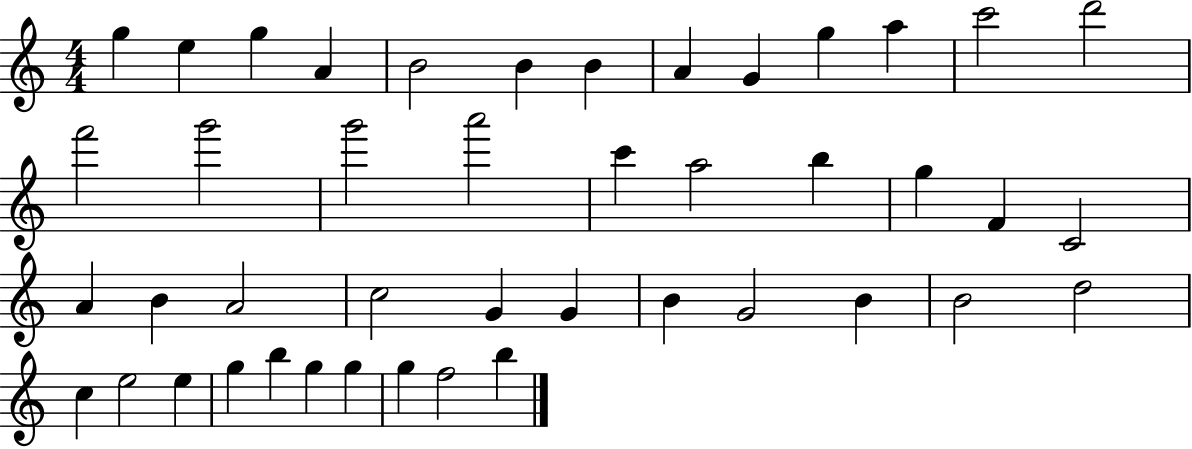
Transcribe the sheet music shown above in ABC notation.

X:1
T:
M:4/4
L:1/8
K:C
g2 e2 g2 A2 | B4 B2 B2 | A2 G2 g2 a2 | c'4 d'4 |
f'4 g'4 | g'4 a'4 | c'2 a4 b2 | g2 F2 C4 |
A2 B2 A4 | c4 G2 G2 | B2 G4 B2 | B4 d4 |
c2 e4 e2 | g2 b2 g2 g2 | g2 f4 b2 |]